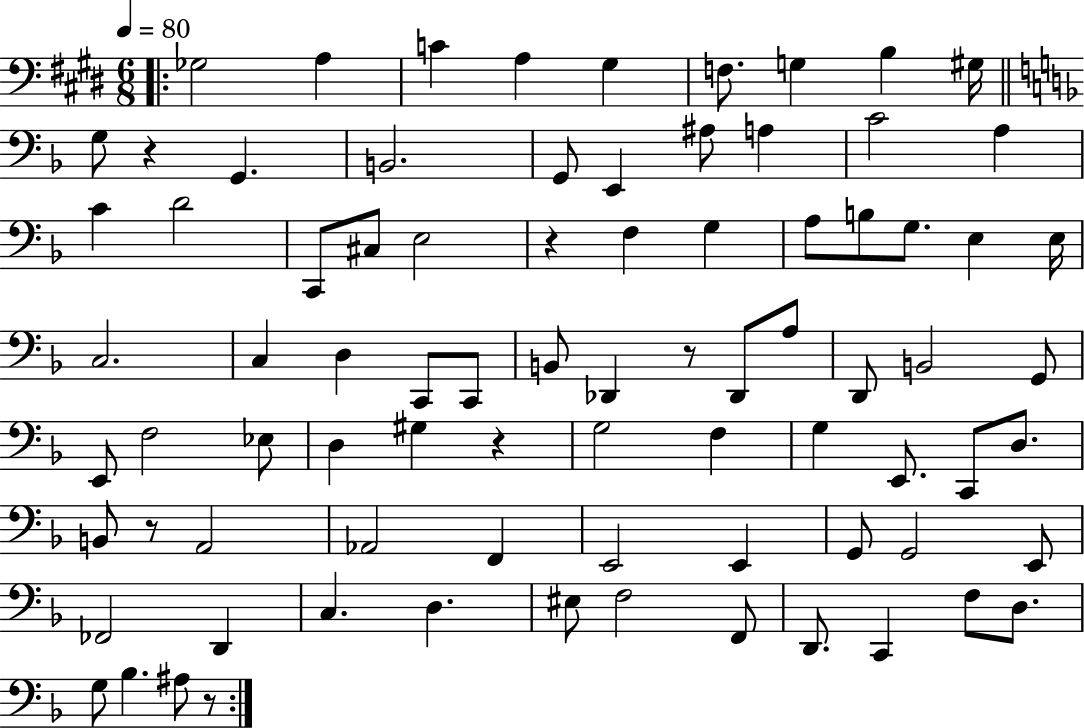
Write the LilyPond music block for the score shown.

{
  \clef bass
  \numericTimeSignature
  \time 6/8
  \key e \major
  \tempo 4 = 80
  \repeat volta 2 { \bar ".|:" ges2 a4 | c'4 a4 gis4 | f8. g4 b4 gis16 | \bar "||" \break \key f \major g8 r4 g,4. | b,2. | g,8 e,4 ais8 a4 | c'2 a4 | \break c'4 d'2 | c,8 cis8 e2 | r4 f4 g4 | a8 b8 g8. e4 e16 | \break c2. | c4 d4 c,8 c,8 | b,8 des,4 r8 des,8 a8 | d,8 b,2 g,8 | \break e,8 f2 ees8 | d4 gis4 r4 | g2 f4 | g4 e,8. c,8 d8. | \break b,8 r8 a,2 | aes,2 f,4 | e,2 e,4 | g,8 g,2 e,8 | \break fes,2 d,4 | c4. d4. | eis8 f2 f,8 | d,8. c,4 f8 d8. | \break g8 bes4. ais8 r8 | }
}